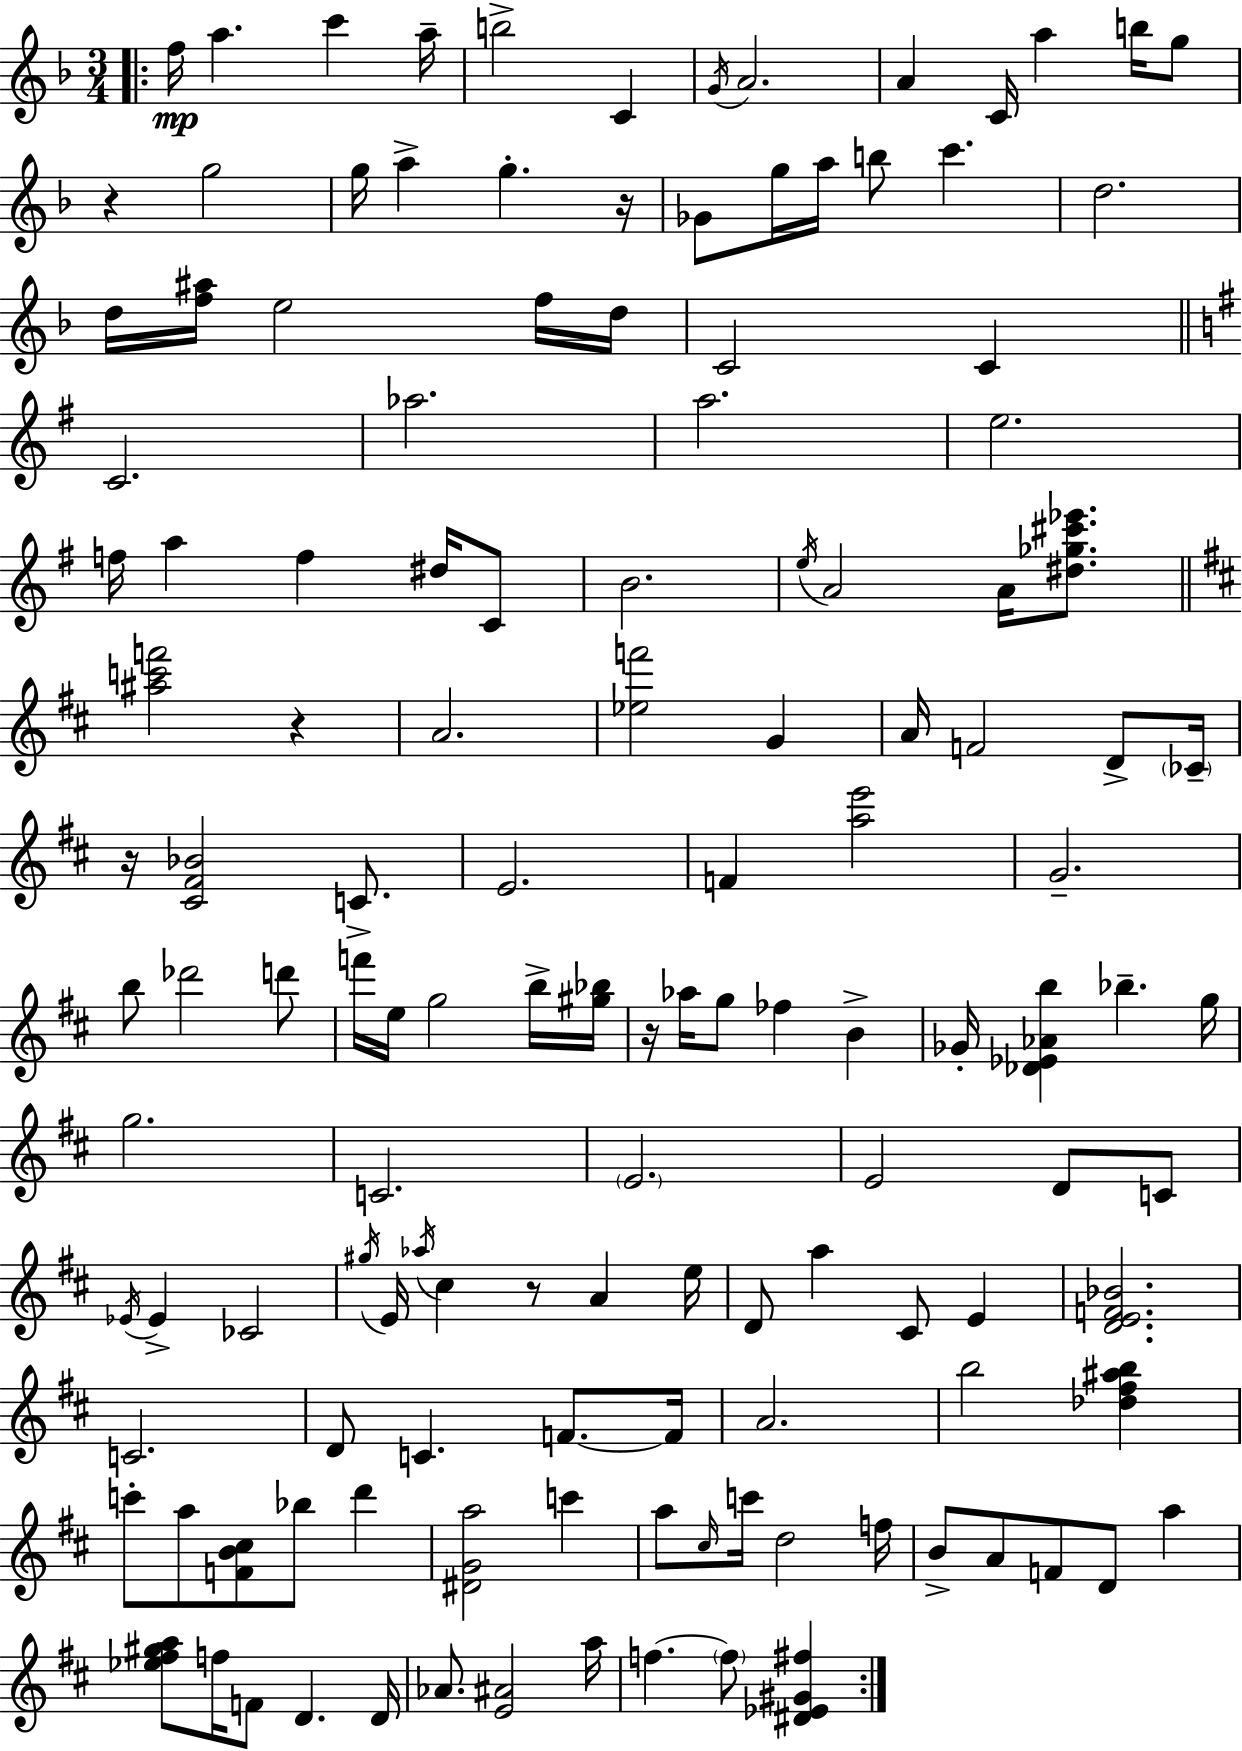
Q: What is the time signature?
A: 3/4